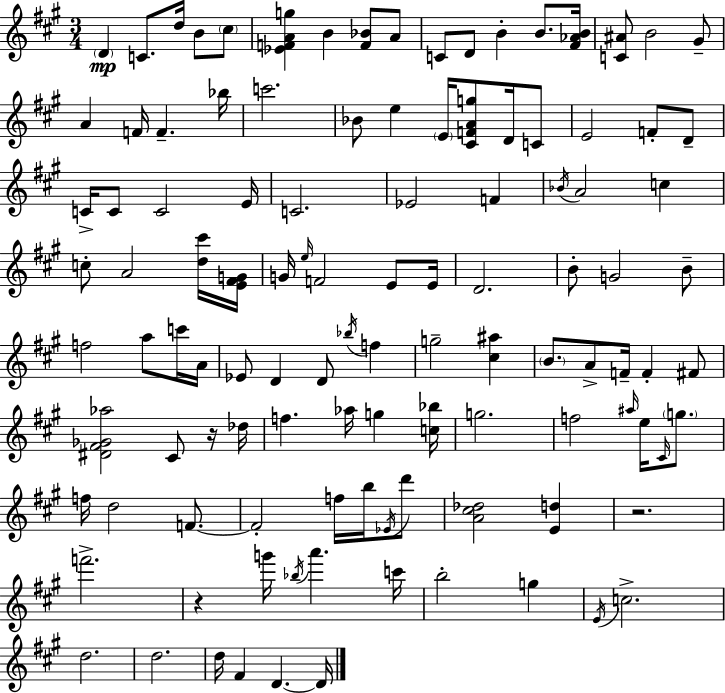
D4/q C4/e. D5/s B4/e C#5/e [Eb4,F4,A4,G5]/q B4/q [F4,Bb4]/e A4/e C4/e D4/e B4/q B4/e. [F#4,Ab4,B4]/s [C4,A#4]/e B4/h G#4/e A4/q F4/s F4/q. Bb5/s C6/h. Bb4/e E5/q E4/s [C#4,F4,A4,G5]/e D4/s C4/e E4/h F4/e D4/e C4/s C4/e C4/h E4/s C4/h. Eb4/h F4/q {Bb4/s} A4/h C5/q C5/e A4/h [D5,C#6]/s [E4,F#4,G4]/s G4/s {E5/s} F4/h E4/e E4/s D4/h. B4/e G4/h B4/e F5/h A5/e C6/s A4/s Eb4/e D4/q D4/e {Bb5/s} F5/q G5/h [C#5,A#5]/q B4/e. A4/e F4/s F4/q F#4/e [D#4,F#4,Gb4,Ab5]/h C#4/e R/s Db5/s F5/q. Ab5/s G5/q [C5,Bb5]/s G5/h. F5/h {A#5/s} E5/s {C#4/s} G5/e. F5/s D5/h F4/e. F4/h F5/s B5/s {Eb4/s} D6/e [A4,C#5,Db5]/h [E4,D5]/q R/h. F6/h. R/q G6/s {Bb5/s} A6/q. C6/s B5/h G5/q {E4/s} C5/h. D5/h. D5/h. D5/s F#4/q D4/q. D4/s